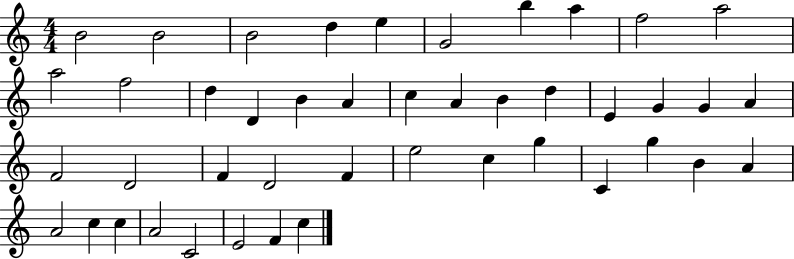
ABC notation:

X:1
T:
M:4/4
L:1/8
K:C
B4 B4 | B4 d2 e2 | G4 b2 a2 | f4 a4 |
a4 f4 | d2 D2 B2 A2 | c2 A2 B2 d2 | E2 G2 G2 A2 |
F4 D4 | F2 D4 F2 | e4 c2 g2 | C2 g2 B2 A2 |
A4 c2 c2 | A4 C4 | E4 F2 c2 |]